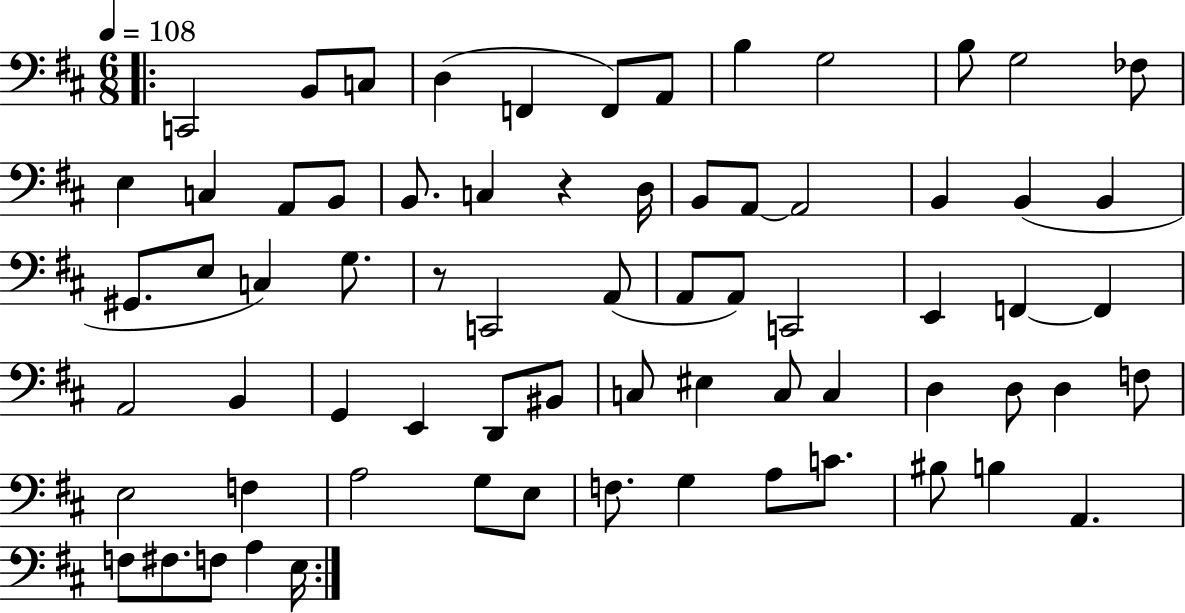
C2/h B2/e C3/e D3/q F2/q F2/e A2/e B3/q G3/h B3/e G3/h Fb3/e E3/q C3/q A2/e B2/e B2/e. C3/q R/q D3/s B2/e A2/e A2/h B2/q B2/q B2/q G#2/e. E3/e C3/q G3/e. R/e C2/h A2/e A2/e A2/e C2/h E2/q F2/q F2/q A2/h B2/q G2/q E2/q D2/e B#2/e C3/e E#3/q C3/e C3/q D3/q D3/e D3/q F3/e E3/h F3/q A3/h G3/e E3/e F3/e. G3/q A3/e C4/e. B#3/e B3/q A2/q. F3/e F#3/e. F3/e A3/q E3/s